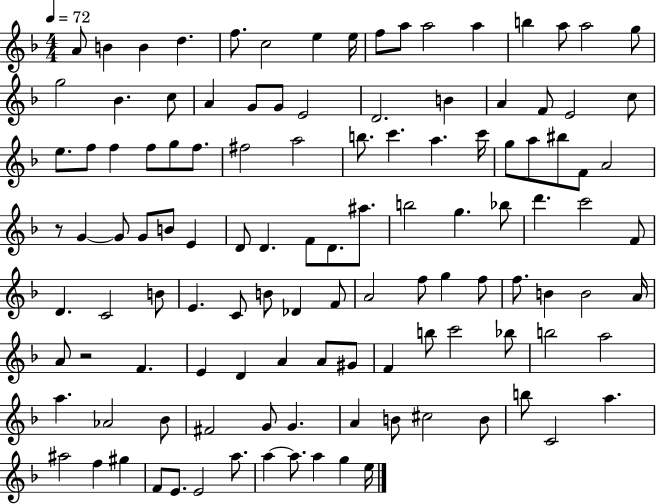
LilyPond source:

{
  \clef treble
  \numericTimeSignature
  \time 4/4
  \key f \major
  \tempo 4 = 72
  a'8 b'4 b'4 d''4. | f''8. c''2 e''4 e''16 | f''8 a''8 a''2 a''4 | b''4 a''8 a''2 g''8 | \break g''2 bes'4. c''8 | a'4 g'8 g'8 e'2 | d'2. b'4 | a'4 f'8 e'2 c''8 | \break e''8. f''8 f''4 f''8 g''8 f''8. | fis''2 a''2 | b''8. c'''4. a''4. c'''16 | g''8 a''8 bis''8 f'8 a'2 | \break r8 g'4~ g'8 g'8 b'8 e'4 | d'8 d'4. f'8 d'8. ais''8. | b''2 g''4. bes''8 | d'''4. c'''2 f'8 | \break d'4. c'2 b'8 | e'4. c'8 b'8 des'4 f'8 | a'2 f''8 g''4 f''8 | f''8. b'4 b'2 a'16 | \break a'8 r2 f'4. | e'4 d'4 a'4 a'8 gis'8 | f'4 b''8 c'''2 bes''8 | b''2 a''2 | \break a''4. aes'2 bes'8 | fis'2 g'8 g'4. | a'4 b'8 cis''2 b'8 | b''8 c'2 a''4. | \break ais''2 f''4 gis''4 | f'8 e'8. e'2 a''8. | a''4~ a''8. a''4 g''4 e''16 | \bar "|."
}